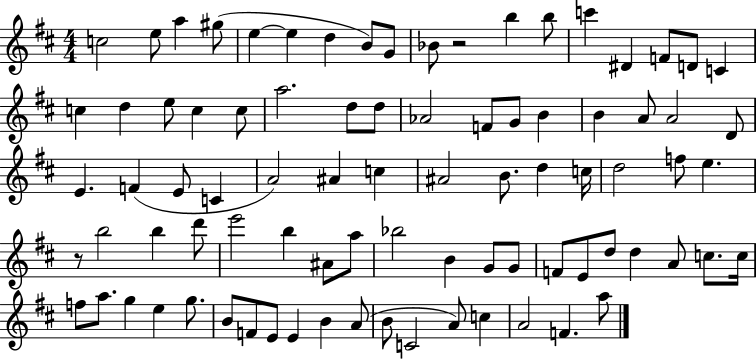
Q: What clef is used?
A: treble